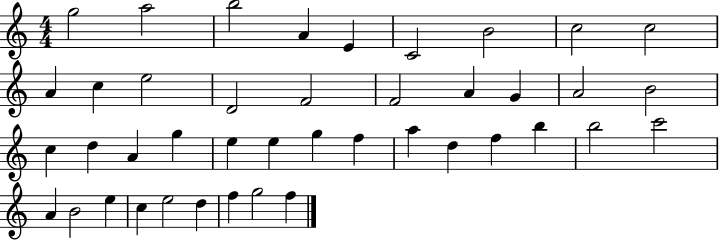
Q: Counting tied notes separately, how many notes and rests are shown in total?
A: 42